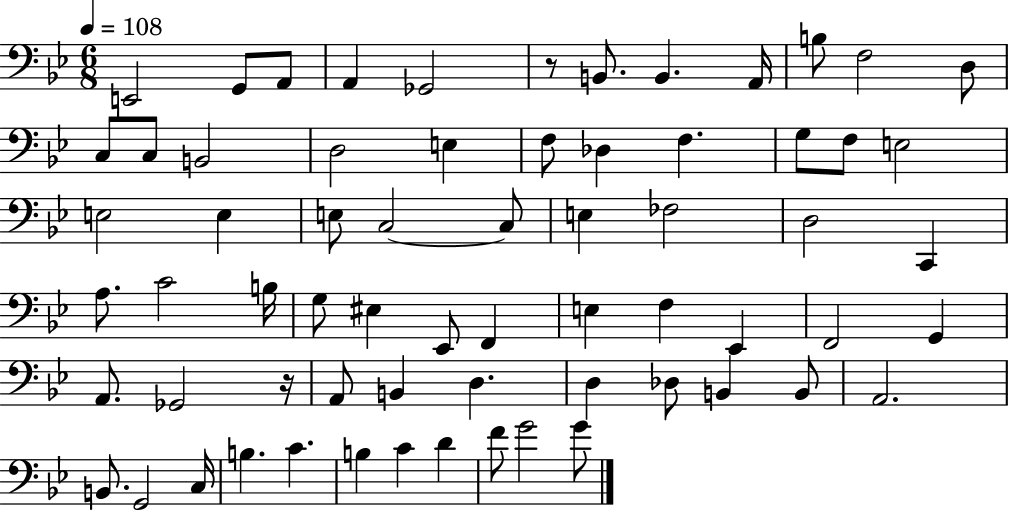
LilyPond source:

{
  \clef bass
  \numericTimeSignature
  \time 6/8
  \key bes \major
  \tempo 4 = 108
  e,2 g,8 a,8 | a,4 ges,2 | r8 b,8. b,4. a,16 | b8 f2 d8 | \break c8 c8 b,2 | d2 e4 | f8 des4 f4. | g8 f8 e2 | \break e2 e4 | e8 c2~ c8 | e4 fes2 | d2 c,4 | \break a8. c'2 b16 | g8 eis4 ees,8 f,4 | e4 f4 ees,4 | f,2 g,4 | \break a,8. ges,2 r16 | a,8 b,4 d4. | d4 des8 b,4 b,8 | a,2. | \break b,8. g,2 c16 | b4. c'4. | b4 c'4 d'4 | f'8 g'2 g'8 | \break \bar "|."
}